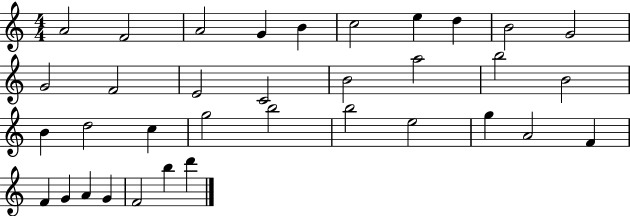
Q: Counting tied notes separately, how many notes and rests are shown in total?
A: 35